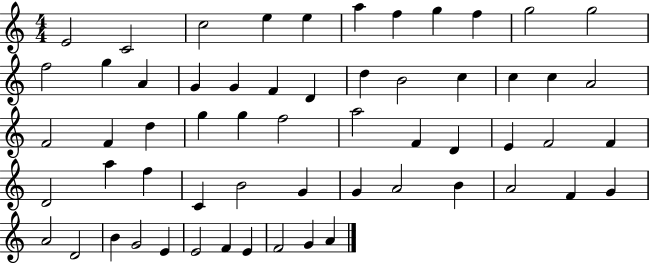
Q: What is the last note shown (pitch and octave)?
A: A4